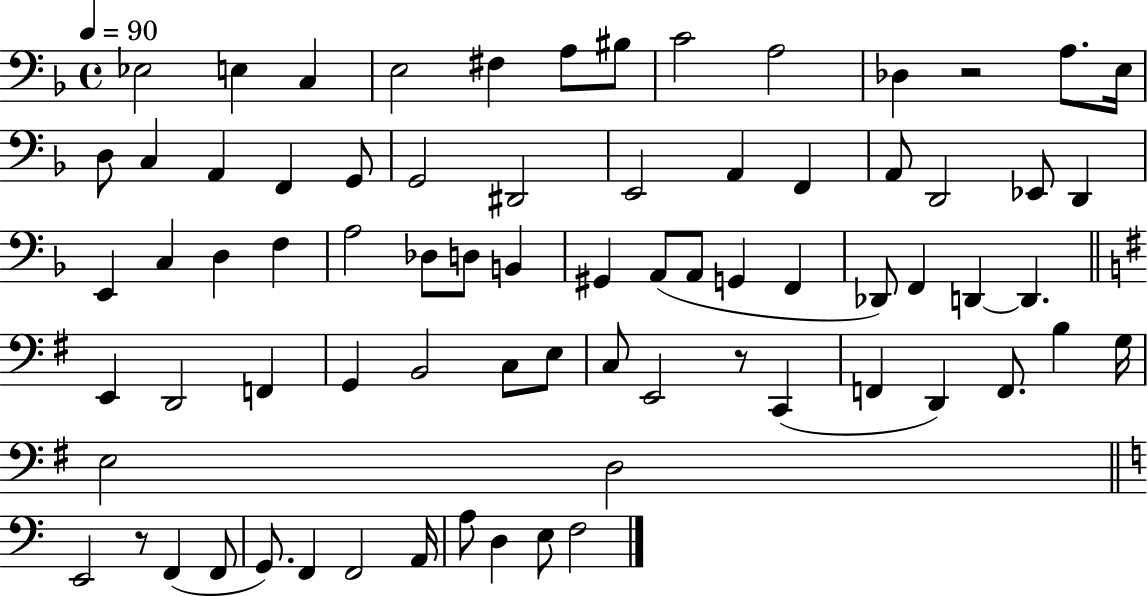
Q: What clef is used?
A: bass